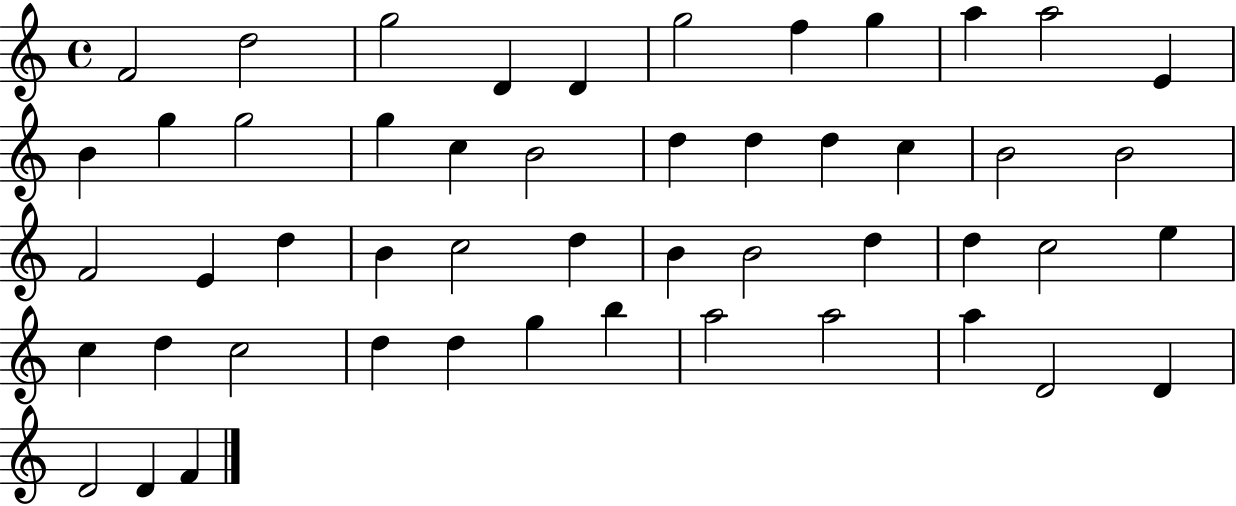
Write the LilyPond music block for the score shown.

{
  \clef treble
  \time 4/4
  \defaultTimeSignature
  \key c \major
  f'2 d''2 | g''2 d'4 d'4 | g''2 f''4 g''4 | a''4 a''2 e'4 | \break b'4 g''4 g''2 | g''4 c''4 b'2 | d''4 d''4 d''4 c''4 | b'2 b'2 | \break f'2 e'4 d''4 | b'4 c''2 d''4 | b'4 b'2 d''4 | d''4 c''2 e''4 | \break c''4 d''4 c''2 | d''4 d''4 g''4 b''4 | a''2 a''2 | a''4 d'2 d'4 | \break d'2 d'4 f'4 | \bar "|."
}